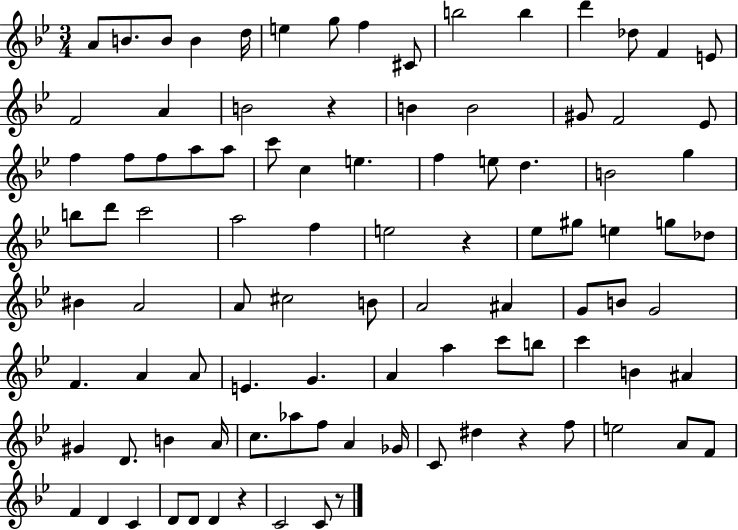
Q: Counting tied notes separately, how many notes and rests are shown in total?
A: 97